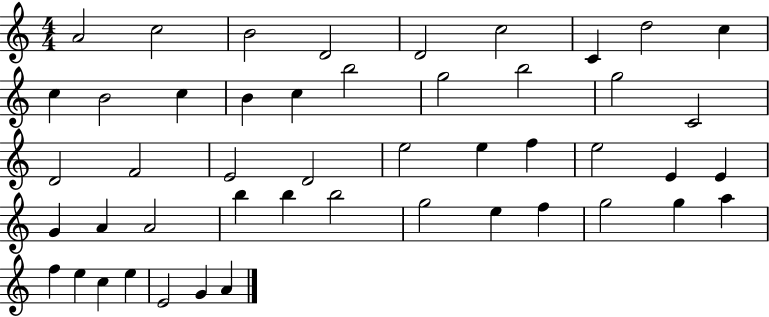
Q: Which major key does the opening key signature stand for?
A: C major